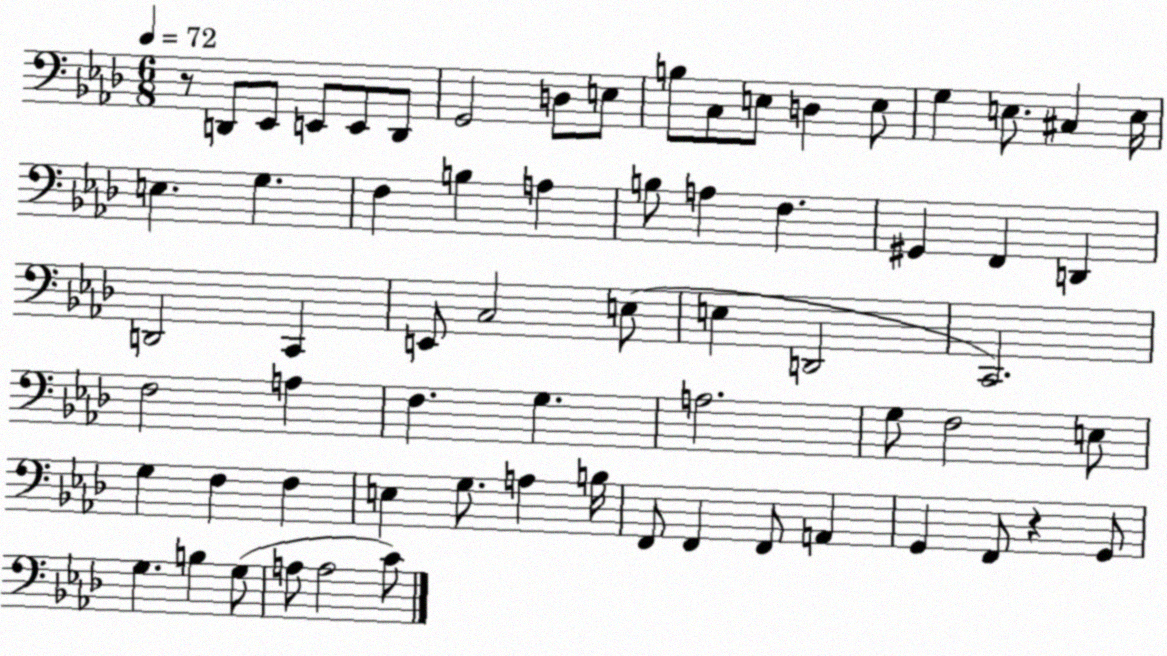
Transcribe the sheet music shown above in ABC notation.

X:1
T:
M:6/8
L:1/8
Q:1/4=72
K:Ab clef=bass
z =D,, E,, =E,, =E,, =D,, | G,,4 =D, =E, | =B, C, =E, =D,2 =E, | G,2 =E,3/2 ^C,2 =E,/2 |
=E,3 G,3 | F,2 =B,2 =A,2 | =B, =A,2 F,3 | ^G,,2 F,,2 =D,,2 |
=D,,4 C,,2 | =E,, C,4 (=E, | =E,2 =D,,4 | C,,6) |
F,4 =A,2 | F,3 G,3 | =A,6 | G, F,4 =E, |
G,2 F,2 F,2 | =E,2 G,3/2 =A,2 =B,/2 | F,, F,,2 F,, =A,,2 | G,,2 F,, z2 G,, |
G,3 =B,2 (G, | =A, =A,4 C) |]